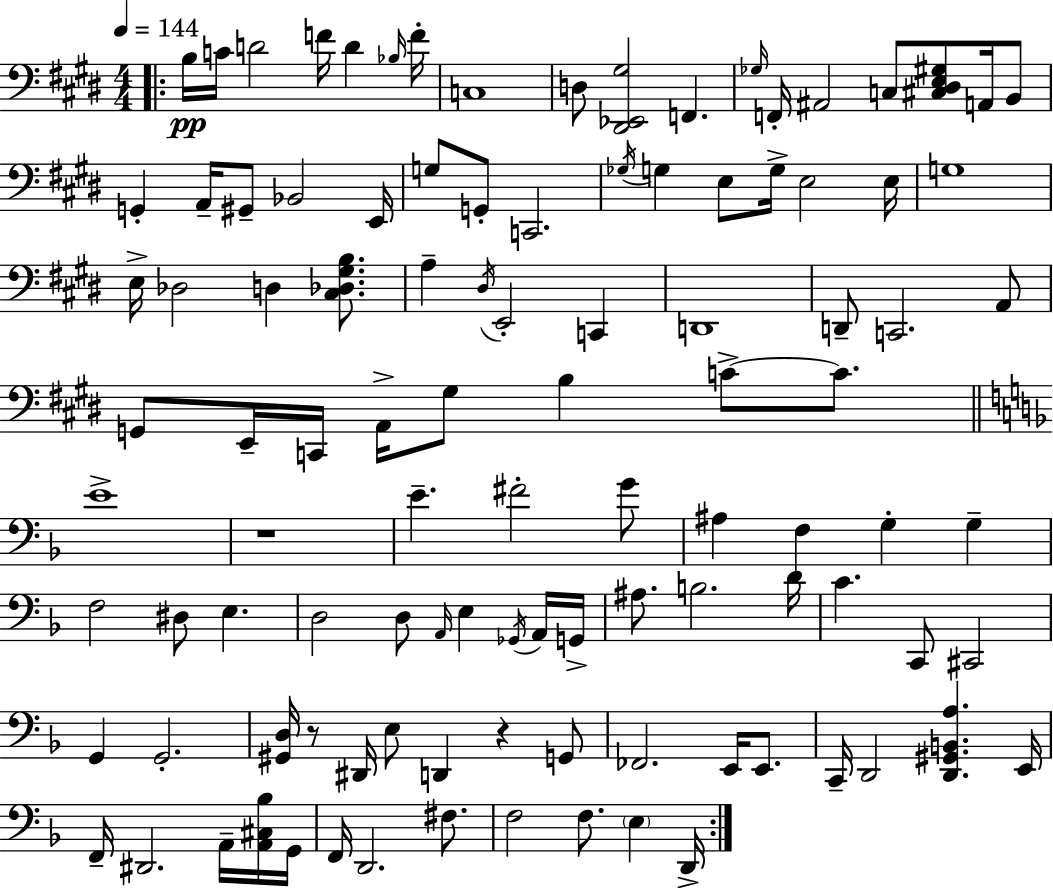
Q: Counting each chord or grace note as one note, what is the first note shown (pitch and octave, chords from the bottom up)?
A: B3